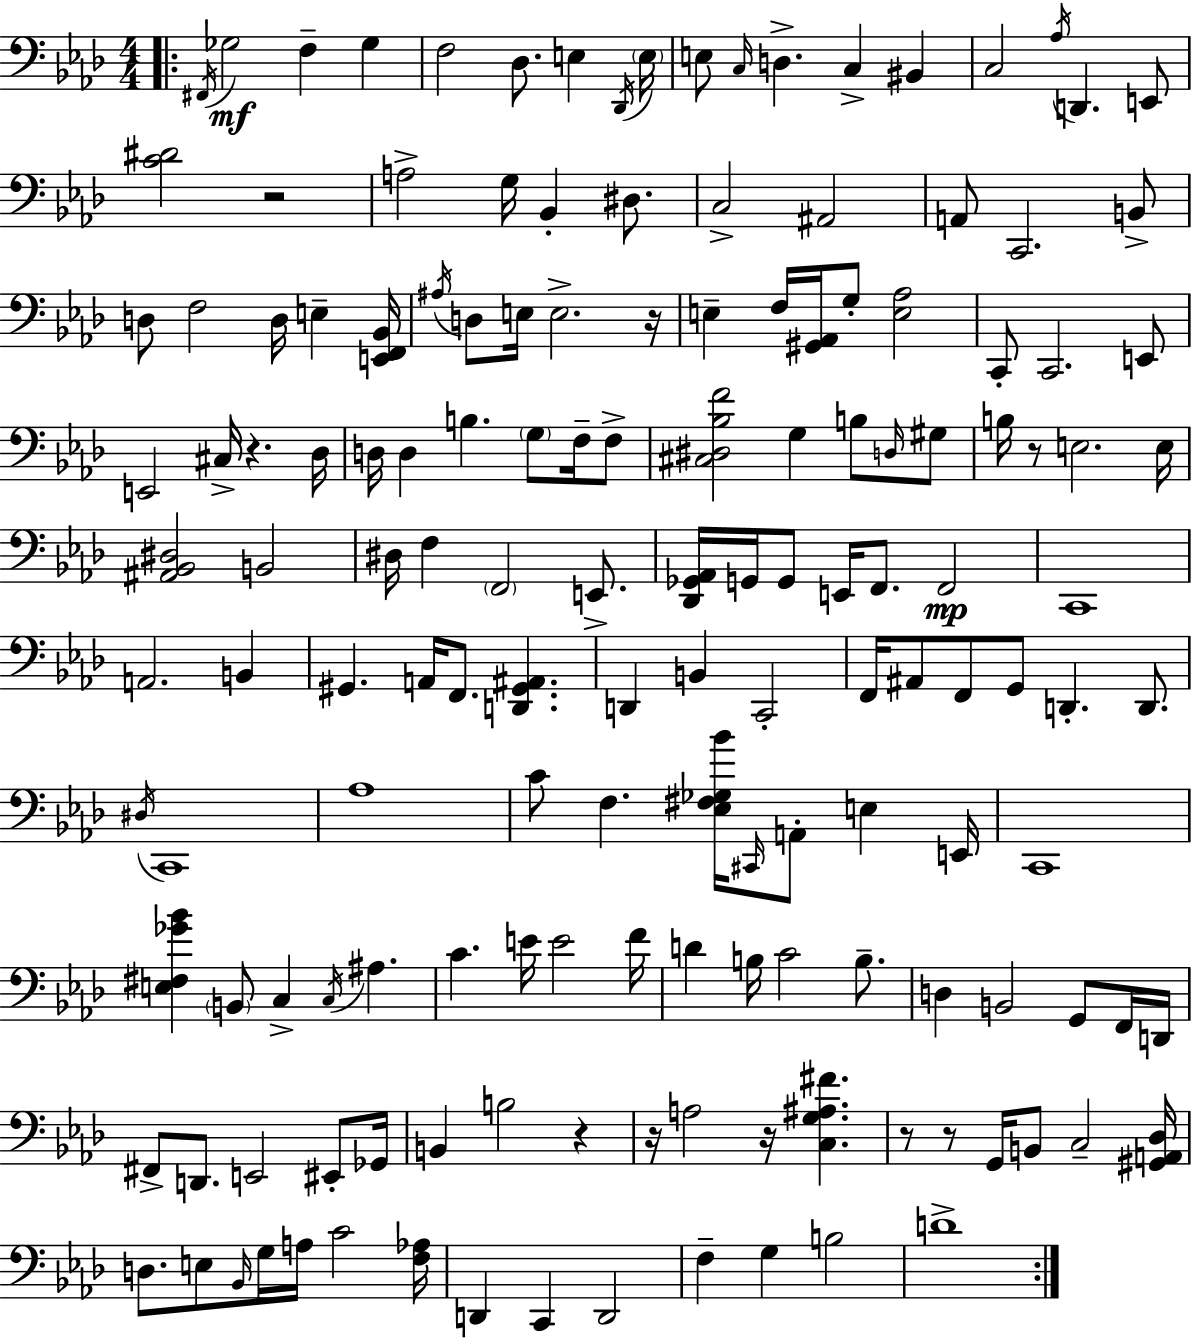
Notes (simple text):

{F#2/s} Gb3/h F3/q Gb3/q F3/h Db3/e. E3/q {Db2/s} E3/s E3/e {C3/s} D3/q. C3/q B#2/q C3/h {Ab3/s} D2/q. E2/e [C4,D#4]/h R/h A3/h G3/s Bb2/q D#3/e. C3/h A#2/h A2/e C2/h. B2/e D3/e F3/h D3/s E3/q [E2,F2,Bb2]/s {A#3/s} D3/e E3/s E3/h. R/s E3/q F3/s [G#2,Ab2]/s G3/e [E3,Ab3]/h C2/e C2/h. E2/e E2/h C#3/s R/q. Db3/s D3/s D3/q B3/q. G3/e F3/s F3/e [C#3,D#3,Bb3,F4]/h G3/q B3/e {D3/s} G#3/e B3/s R/e E3/h. E3/s [A#2,Bb2,D#3]/h B2/h D#3/s F3/q F2/h E2/e. [Db2,Gb2,Ab2]/s G2/s G2/e E2/s F2/e. F2/h C2/w A2/h. B2/q G#2/q. A2/s F2/e. [D2,G#2,A#2]/q. D2/q B2/q C2/h F2/s A#2/e F2/e G2/e D2/q. D2/e. {D#3/s} C2/w Ab3/w C4/e F3/q. [Eb3,F#3,Gb3,Bb4]/s {C#2/s} A2/e E3/q E2/s C2/w [E3,F#3,Gb4,Bb4]/q B2/e C3/q {C3/s} A#3/q. C4/q. E4/s E4/h F4/s D4/q B3/s C4/h B3/e. D3/q B2/h G2/e F2/s D2/s F#2/e D2/e. E2/h E#2/e Gb2/s B2/q B3/h R/q R/s A3/h R/s [C3,G3,A#3,F#4]/q. R/e R/e G2/s B2/e C3/h [G#2,A2,Db3]/s D3/e. E3/e {Bb2/s} G3/s A3/s C4/h [F3,Ab3]/s D2/q C2/q D2/h F3/q G3/q B3/h D4/w